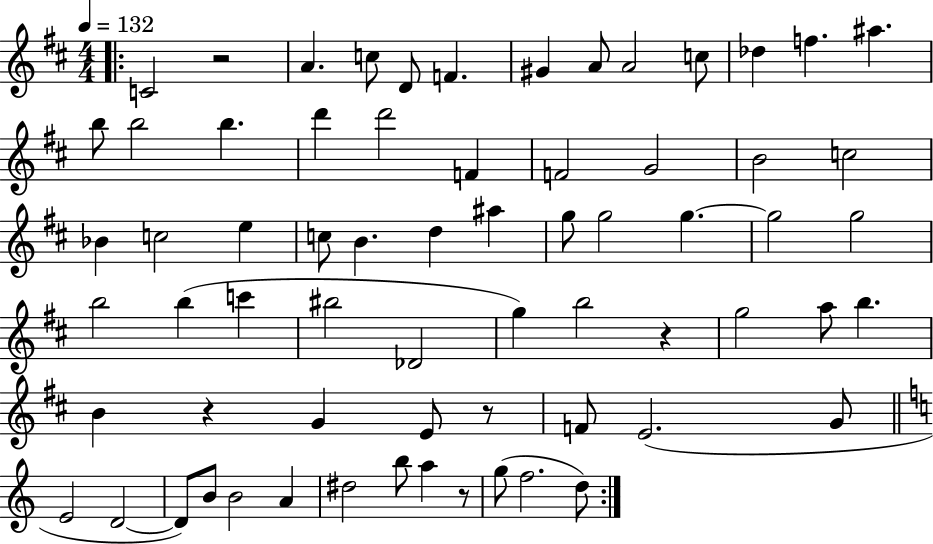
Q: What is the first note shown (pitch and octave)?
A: C4